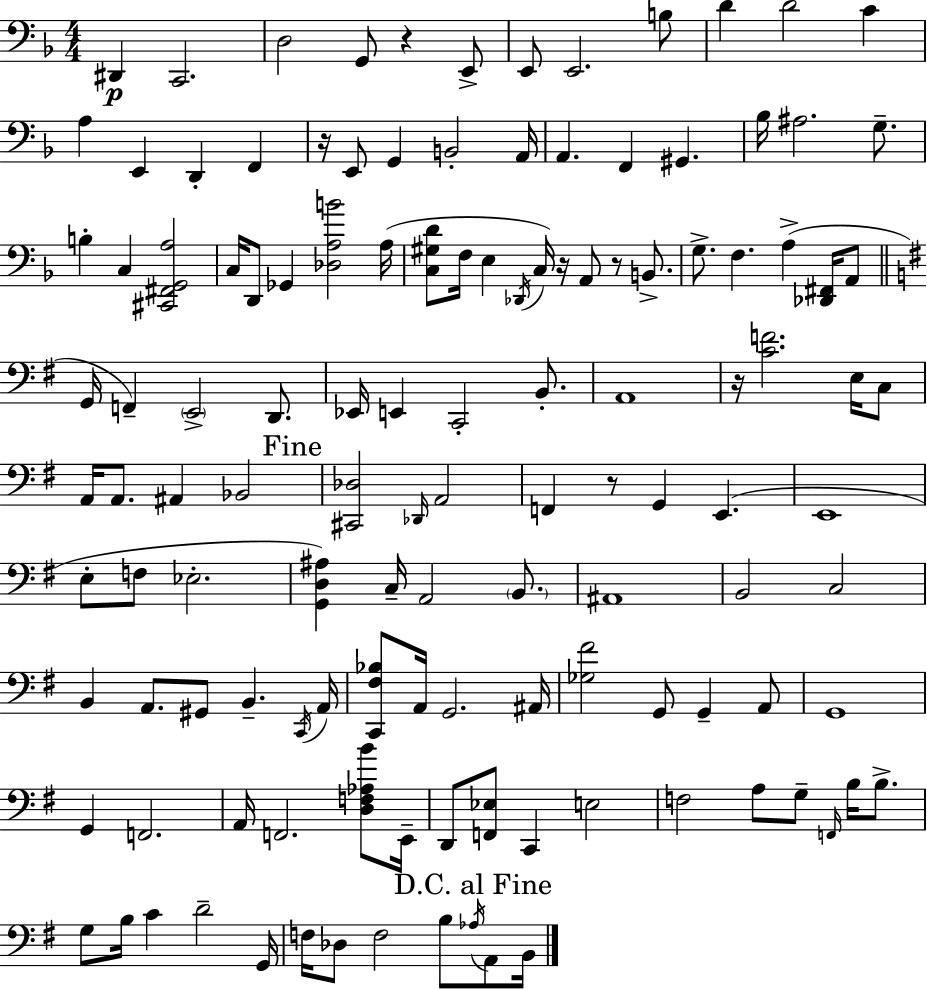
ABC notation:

X:1
T:
M:4/4
L:1/8
K:F clef=bass
!p!^D,,2 C,,6 | D,4 G,, z2 !accent!E,, | E,, E,,6 =B, | D2 D4 C2 |
A,2 E,,2 .D,,2 F,,2 | z/2 E,, G,,2 .=B,,4 A,,/2 | A,,3 F,,2 ^G,,3 | B,/2 ^A,6 !tenuto!G,3/2 |
.=B,2 C,2 [^C,,^F,,G,,A,]4 | C,/2 D,, _G,,2 [_D,A,=B]4 (A,/2 | [C,^G,D] F,/2 E,2 {/_D,,/2} C,/2) z/2 A,, z !accent!=B,,3/2 | !accent!G,3/2 F,3 (!accent!A,2 [_D,,^F,,]/2 A,, ||
K:G clef=bass
G,,/2 !tenuto!=F,,2) !accent!E,,4 D,,3/2 | _E,,/2 =E,,2 .C,,4 .B,,3/2 | A,,8 | z/2 [C=F]6 E,/2 C, |
A,,/2 A,,3/2 ^A,,2 _B,,4 "^Fine"| [^C,,_D,]4 {_D,,/2} A,,4 | =F,,2 z G,,2 (E,,3 | E,,8 |
.E, =F, ._E,6 | [G,,D,^A,]2) !tenuto!C,/2 =A,,4 B,,3/2 | ^A,,8 | B,,4 C,4 |
B,,2 A,,3/2 ^G,, !tenuto!B,,3 {/C,,/2} A,,/2 | [C,,F,_B,] A,,/2 G,,6 ^A,,/2 | [_G,F]4 =G,, !tenuto!=G,,2 A,, | G,,8 |
G,,2 =F,,6 | A,,/2 =F,,6 [D,=F,_A,B] !tenuto!E,,/2 | D,, [=F,,_E,] C,,2 =E,4 | =F,4 A, !tenuto!G, {=F,,/2} B,/2 !accent!B,3/2 |
G, B,/2 C2 !tenuto!D4 G,,/2 | =F,/2 _D, =F,4 B, {/_A,/2} =A,, B,,/2 "^D.C. al Fine"|]